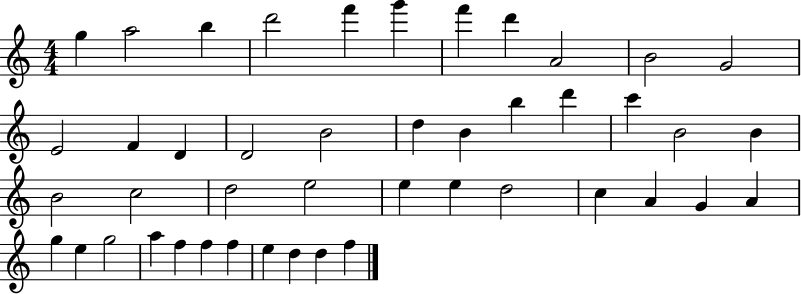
{
  \clef treble
  \numericTimeSignature
  \time 4/4
  \key c \major
  g''4 a''2 b''4 | d'''2 f'''4 g'''4 | f'''4 d'''4 a'2 | b'2 g'2 | \break e'2 f'4 d'4 | d'2 b'2 | d''4 b'4 b''4 d'''4 | c'''4 b'2 b'4 | \break b'2 c''2 | d''2 e''2 | e''4 e''4 d''2 | c''4 a'4 g'4 a'4 | \break g''4 e''4 g''2 | a''4 f''4 f''4 f''4 | e''4 d''4 d''4 f''4 | \bar "|."
}